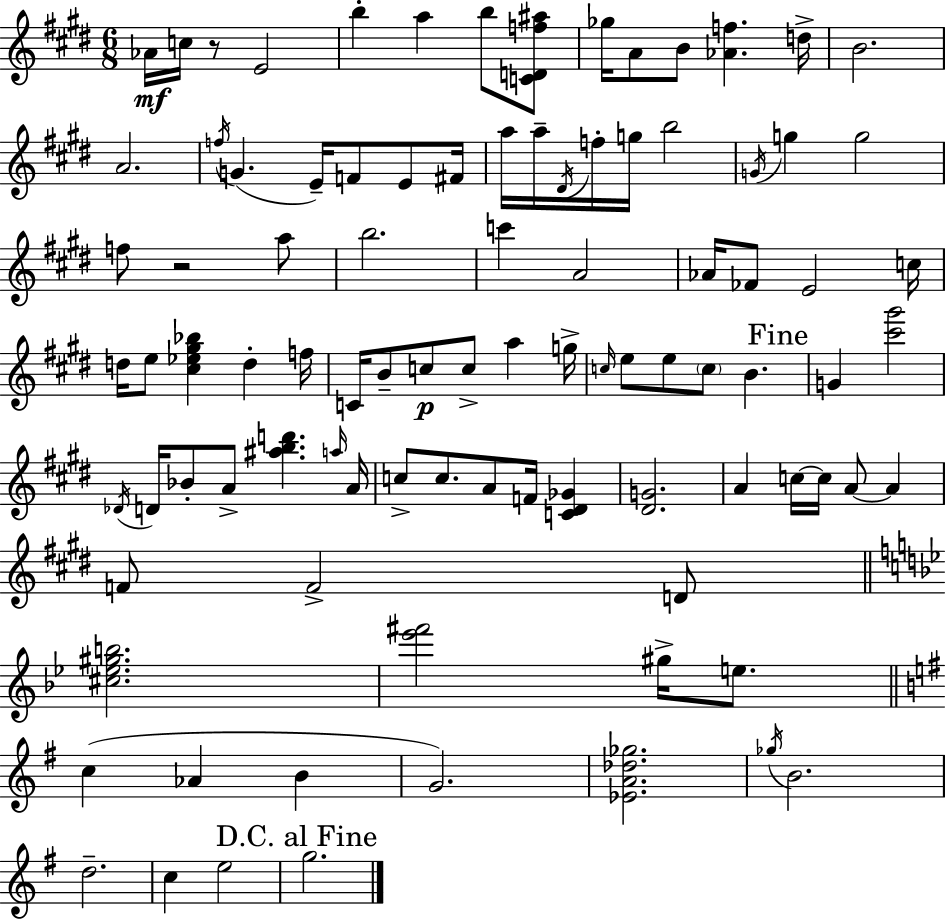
{
  \clef treble
  \numericTimeSignature
  \time 6/8
  \key e \major
  aes'16\mf c''16 r8 e'2 | b''4-. a''4 b''8 <c' d' f'' ais''>8 | ges''16 a'8 b'8 <aes' f''>4. d''16-> | b'2. | \break a'2. | \acciaccatura { f''16 }( g'4. e'16--) f'8 e'8 fis'16 | a''16 a''16-- \acciaccatura { dis'16 } f''16-. g''16 b''2 | \acciaccatura { g'16 } g''4 g''2 | \break f''8 r2 a''8 | b''2. | c'''4 a'2 | aes'16 fes'8 e'2 c''16 | \break d''16 e''8 <cis'' ees'' gis'' bes''>4 d''4-. f''16 | c'16 b'8-- c''8\p c''8-> a''4 g''16-> | \grace { c''16 } e''8 e''8 \parenthesize c''8 b'4. | \once \override Score.RehearsalMark.break-visibility = #begin-of-line-invisible \once \override Score.RehearsalMark.self-alignment-X = #RIGHT \mark "Fine" g'4 <cis''' gis'''>2 | \break \acciaccatura { des'16 } d'16 bes'8-. a'8-> <ais'' b'' d'''>4. \grace { a''16 } a'16 | c''8-> c''8. a'8 f'16 <c' dis' ges'>4 | <dis' g'>2. | a'4 c''16~ c''16 a'8~ a'4 | \break f'8 f'2-> d'8 | \bar "||" \break \key g \minor <cis'' ees'' gis'' b''>2. | <ees''' fis'''>2 gis''16-> e''8. | \bar "||" \break \key g \major c''4( aes'4 b'4 | g'2.) | <ees' a' des'' ges''>2. | \acciaccatura { ges''16 } b'2. | \break d''2.-- | c''4 e''2 | g''2. | \once \override Score.RehearsalMark.break-visibility = #begin-of-line-invisible \once \override Score.RehearsalMark.self-alignment-X = #RIGHT \mark "D.C. al Fine" \bar "|."
}